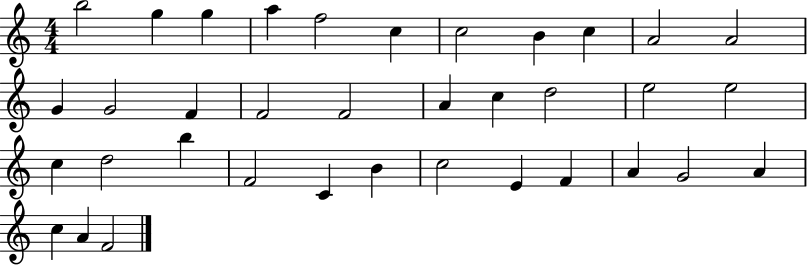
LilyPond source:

{
  \clef treble
  \numericTimeSignature
  \time 4/4
  \key c \major
  b''2 g''4 g''4 | a''4 f''2 c''4 | c''2 b'4 c''4 | a'2 a'2 | \break g'4 g'2 f'4 | f'2 f'2 | a'4 c''4 d''2 | e''2 e''2 | \break c''4 d''2 b''4 | f'2 c'4 b'4 | c''2 e'4 f'4 | a'4 g'2 a'4 | \break c''4 a'4 f'2 | \bar "|."
}